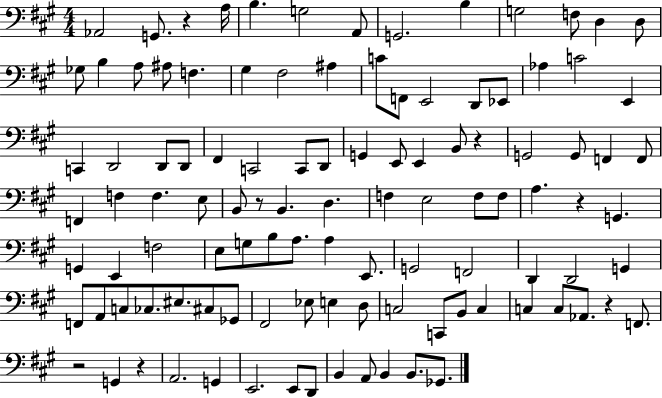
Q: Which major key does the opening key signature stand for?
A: A major